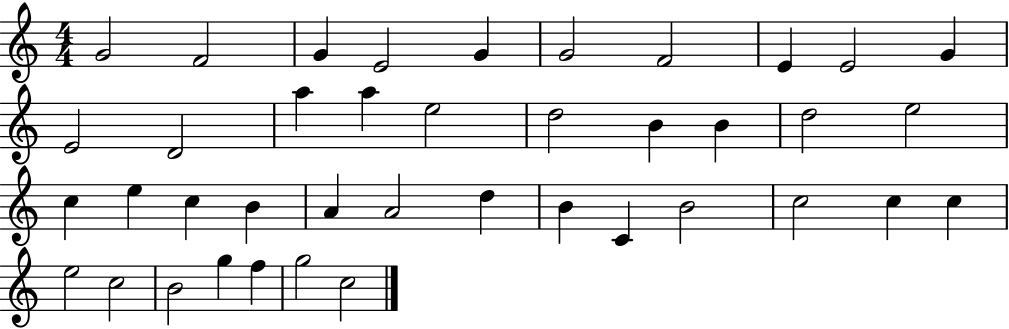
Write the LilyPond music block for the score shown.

{
  \clef treble
  \numericTimeSignature
  \time 4/4
  \key c \major
  g'2 f'2 | g'4 e'2 g'4 | g'2 f'2 | e'4 e'2 g'4 | \break e'2 d'2 | a''4 a''4 e''2 | d''2 b'4 b'4 | d''2 e''2 | \break c''4 e''4 c''4 b'4 | a'4 a'2 d''4 | b'4 c'4 b'2 | c''2 c''4 c''4 | \break e''2 c''2 | b'2 g''4 f''4 | g''2 c''2 | \bar "|."
}